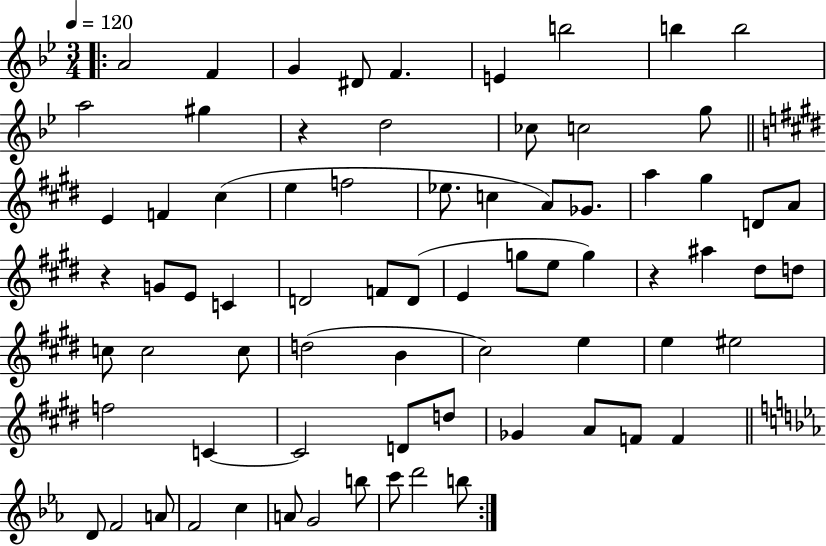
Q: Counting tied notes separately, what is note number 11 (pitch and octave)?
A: G#5